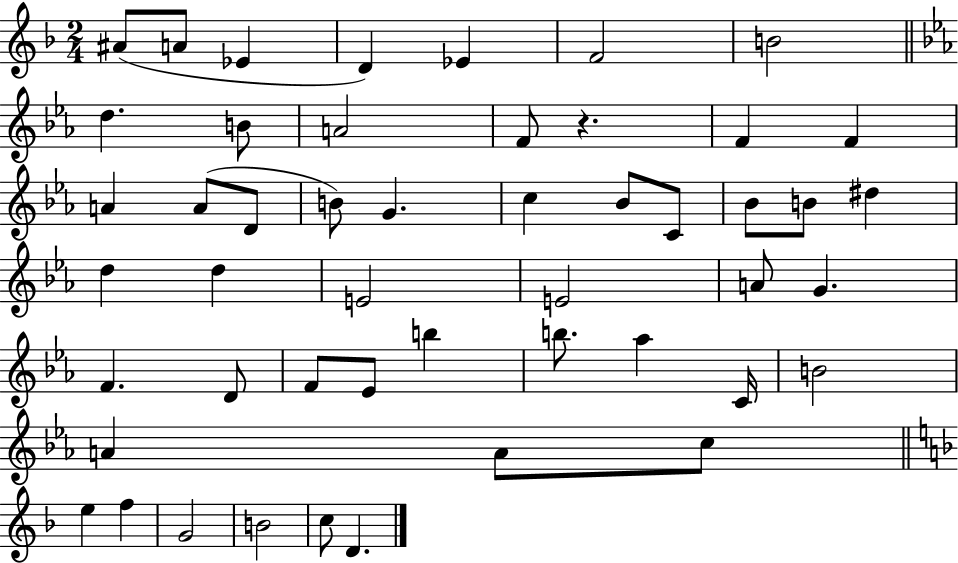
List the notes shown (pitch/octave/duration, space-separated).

A#4/e A4/e Eb4/q D4/q Eb4/q F4/h B4/h D5/q. B4/e A4/h F4/e R/q. F4/q F4/q A4/q A4/e D4/e B4/e G4/q. C5/q Bb4/e C4/e Bb4/e B4/e D#5/q D5/q D5/q E4/h E4/h A4/e G4/q. F4/q. D4/e F4/e Eb4/e B5/q B5/e. Ab5/q C4/s B4/h A4/q A4/e C5/e E5/q F5/q G4/h B4/h C5/e D4/q.